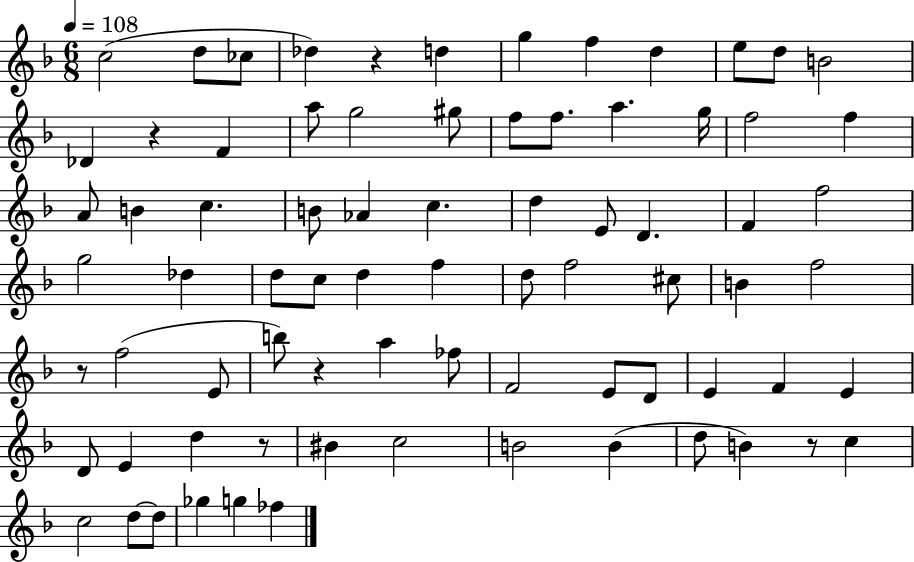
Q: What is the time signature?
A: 6/8